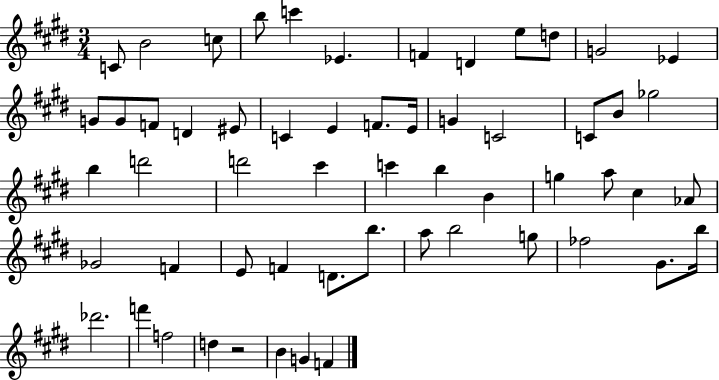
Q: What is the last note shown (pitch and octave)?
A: F4